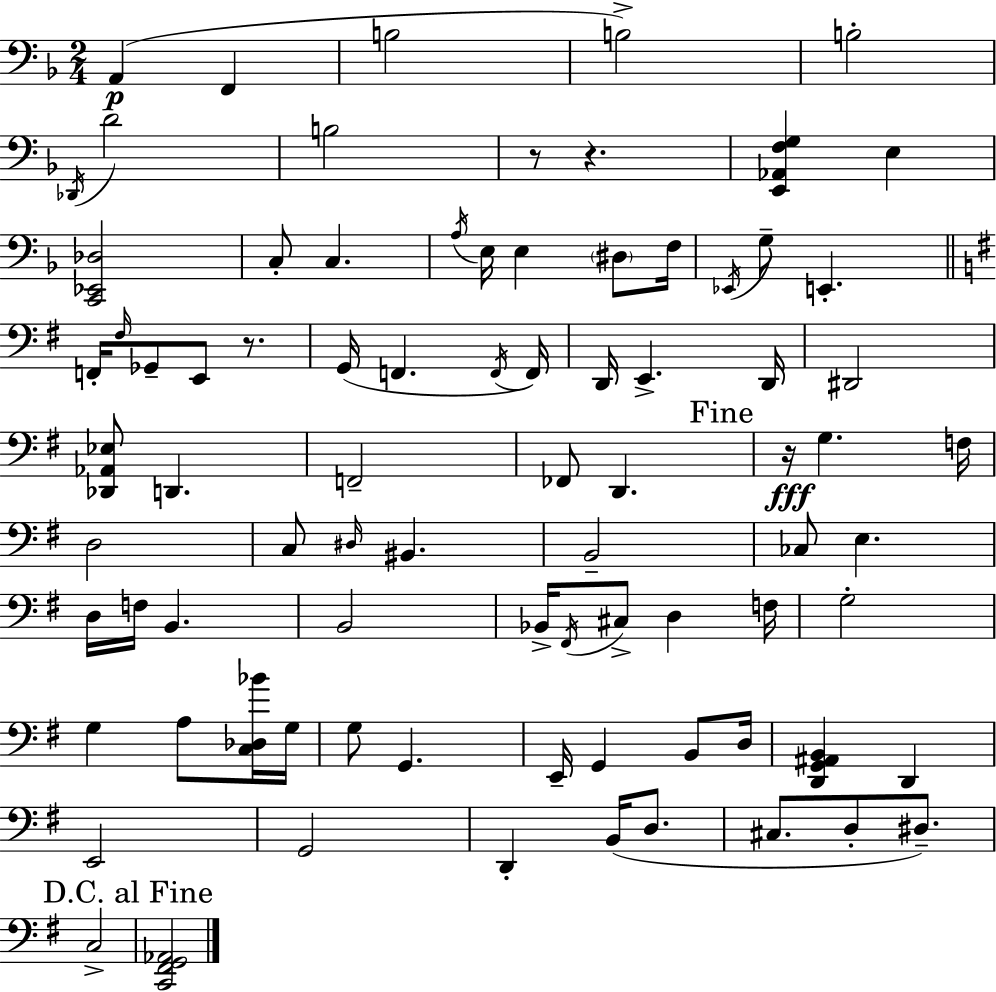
A2/q F2/q B3/h B3/h B3/h {Db2/s} D4/h B3/h R/e R/q. [E2,Ab2,F3,G3]/q E3/q [C2,Eb2,Db3]/h C3/e C3/q. {A3/s} E3/s E3/q D#3/e F3/s {Eb2/s} G3/e E2/q. F2/s {F#3/s} Gb2/e E2/e R/e. G2/s F2/q. {F2/s} F2/s D2/s E2/q. D2/s D#2/h [Db2,Ab2,Eb3]/e D2/q. F2/h Fb2/e D2/q. R/s G3/q. F3/s D3/h C3/e {D#3/s} B#2/q. B2/h Cb3/e E3/q. D3/s F3/s B2/q. B2/h Bb2/s {F#2/s} C#3/e D3/q F3/s G3/h G3/q A3/e [C3,Db3,Bb4]/s G3/s G3/e G2/q. E2/s G2/q B2/e D3/s [D2,G2,A#2,B2]/q D2/q E2/h G2/h D2/q B2/s D3/e. C#3/e. D3/e D#3/e. C3/h [C2,F#2,G2,Ab2]/h